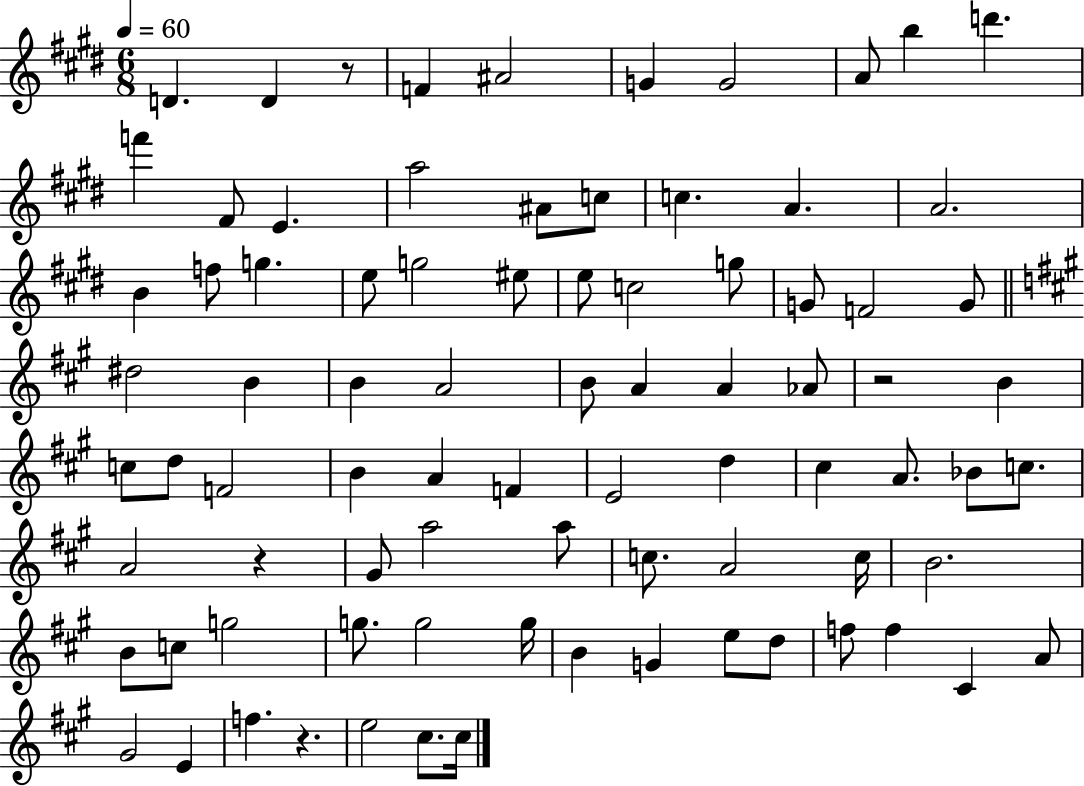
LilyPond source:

{
  \clef treble
  \numericTimeSignature
  \time 6/8
  \key e \major
  \tempo 4 = 60
  d'4. d'4 r8 | f'4 ais'2 | g'4 g'2 | a'8 b''4 d'''4. | \break f'''4 fis'8 e'4. | a''2 ais'8 c''8 | c''4. a'4. | a'2. | \break b'4 f''8 g''4. | e''8 g''2 eis''8 | e''8 c''2 g''8 | g'8 f'2 g'8 | \break \bar "||" \break \key a \major dis''2 b'4 | b'4 a'2 | b'8 a'4 a'4 aes'8 | r2 b'4 | \break c''8 d''8 f'2 | b'4 a'4 f'4 | e'2 d''4 | cis''4 a'8. bes'8 c''8. | \break a'2 r4 | gis'8 a''2 a''8 | c''8. a'2 c''16 | b'2. | \break b'8 c''8 g''2 | g''8. g''2 g''16 | b'4 g'4 e''8 d''8 | f''8 f''4 cis'4 a'8 | \break gis'2 e'4 | f''4. r4. | e''2 cis''8. cis''16 | \bar "|."
}